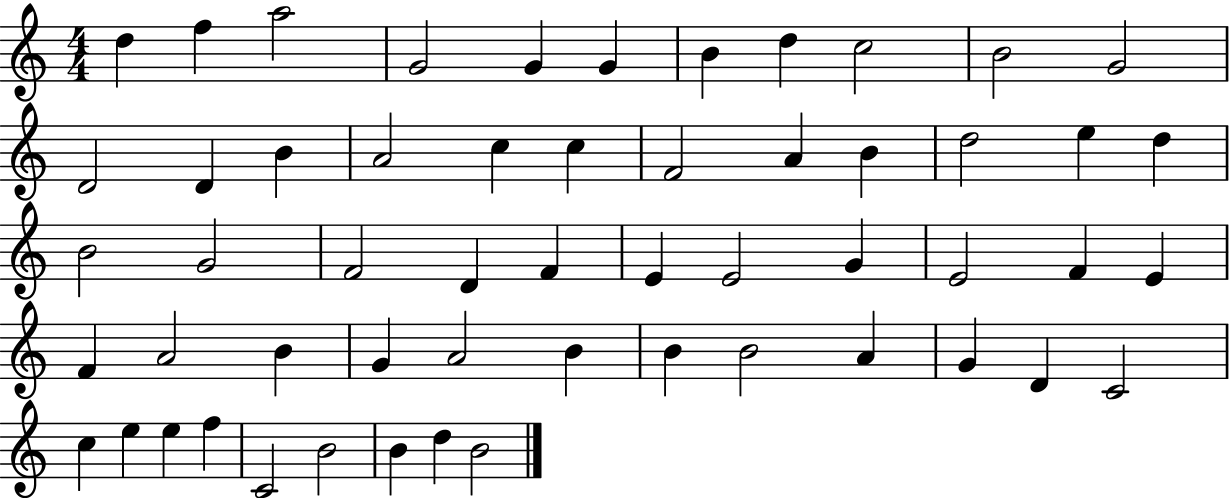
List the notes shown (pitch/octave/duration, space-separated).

D5/q F5/q A5/h G4/h G4/q G4/q B4/q D5/q C5/h B4/h G4/h D4/h D4/q B4/q A4/h C5/q C5/q F4/h A4/q B4/q D5/h E5/q D5/q B4/h G4/h F4/h D4/q F4/q E4/q E4/h G4/q E4/h F4/q E4/q F4/q A4/h B4/q G4/q A4/h B4/q B4/q B4/h A4/q G4/q D4/q C4/h C5/q E5/q E5/q F5/q C4/h B4/h B4/q D5/q B4/h